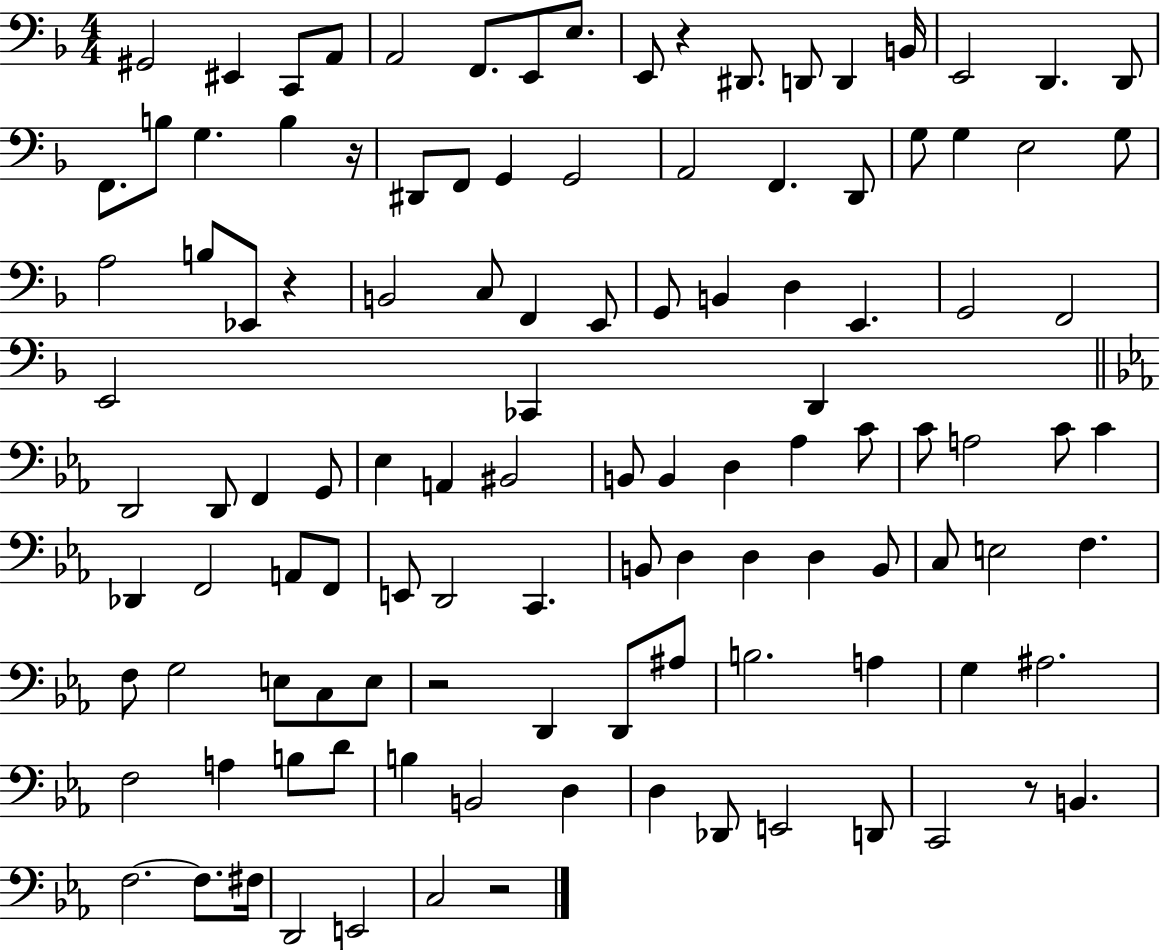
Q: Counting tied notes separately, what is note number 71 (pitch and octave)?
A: B2